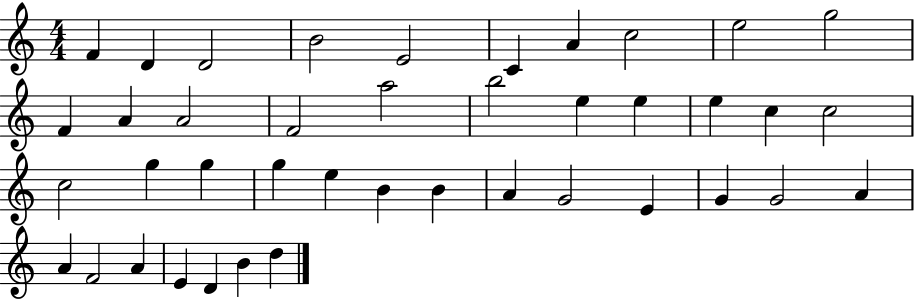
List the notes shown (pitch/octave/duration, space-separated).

F4/q D4/q D4/h B4/h E4/h C4/q A4/q C5/h E5/h G5/h F4/q A4/q A4/h F4/h A5/h B5/h E5/q E5/q E5/q C5/q C5/h C5/h G5/q G5/q G5/q E5/q B4/q B4/q A4/q G4/h E4/q G4/q G4/h A4/q A4/q F4/h A4/q E4/q D4/q B4/q D5/q